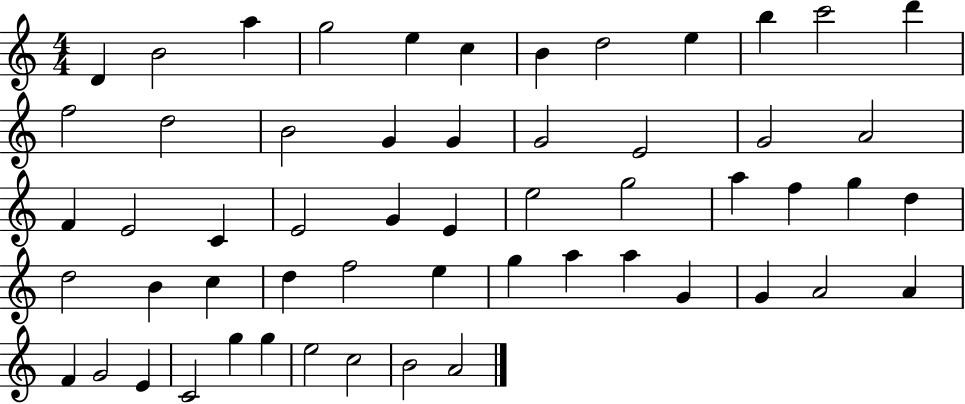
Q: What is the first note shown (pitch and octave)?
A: D4